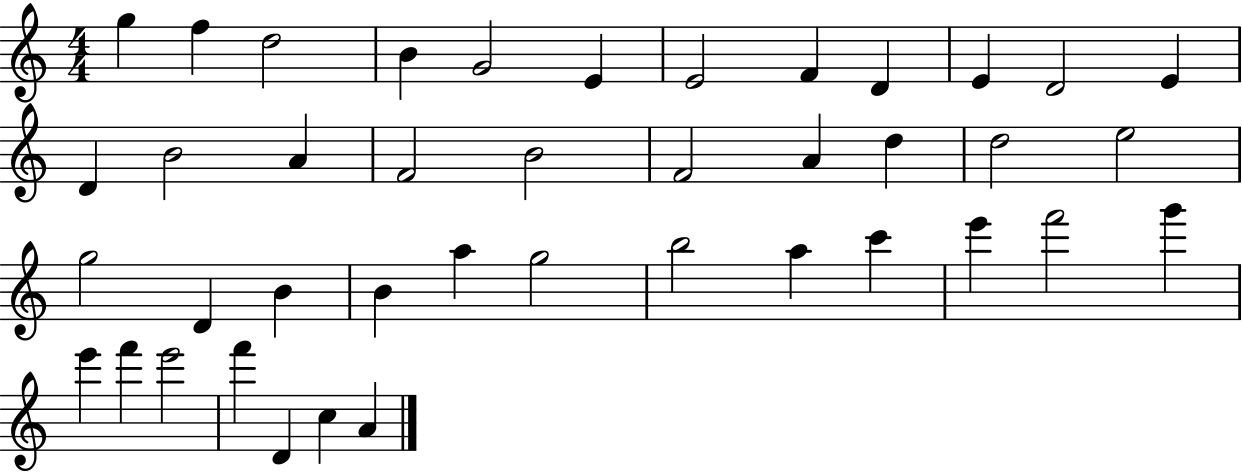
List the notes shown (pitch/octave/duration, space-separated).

G5/q F5/q D5/h B4/q G4/h E4/q E4/h F4/q D4/q E4/q D4/h E4/q D4/q B4/h A4/q F4/h B4/h F4/h A4/q D5/q D5/h E5/h G5/h D4/q B4/q B4/q A5/q G5/h B5/h A5/q C6/q E6/q F6/h G6/q E6/q F6/q E6/h F6/q D4/q C5/q A4/q